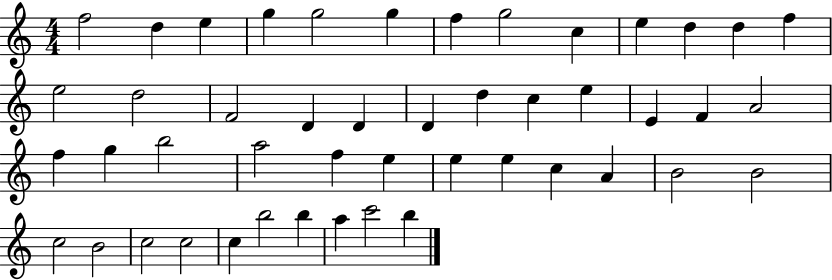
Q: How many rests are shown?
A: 0